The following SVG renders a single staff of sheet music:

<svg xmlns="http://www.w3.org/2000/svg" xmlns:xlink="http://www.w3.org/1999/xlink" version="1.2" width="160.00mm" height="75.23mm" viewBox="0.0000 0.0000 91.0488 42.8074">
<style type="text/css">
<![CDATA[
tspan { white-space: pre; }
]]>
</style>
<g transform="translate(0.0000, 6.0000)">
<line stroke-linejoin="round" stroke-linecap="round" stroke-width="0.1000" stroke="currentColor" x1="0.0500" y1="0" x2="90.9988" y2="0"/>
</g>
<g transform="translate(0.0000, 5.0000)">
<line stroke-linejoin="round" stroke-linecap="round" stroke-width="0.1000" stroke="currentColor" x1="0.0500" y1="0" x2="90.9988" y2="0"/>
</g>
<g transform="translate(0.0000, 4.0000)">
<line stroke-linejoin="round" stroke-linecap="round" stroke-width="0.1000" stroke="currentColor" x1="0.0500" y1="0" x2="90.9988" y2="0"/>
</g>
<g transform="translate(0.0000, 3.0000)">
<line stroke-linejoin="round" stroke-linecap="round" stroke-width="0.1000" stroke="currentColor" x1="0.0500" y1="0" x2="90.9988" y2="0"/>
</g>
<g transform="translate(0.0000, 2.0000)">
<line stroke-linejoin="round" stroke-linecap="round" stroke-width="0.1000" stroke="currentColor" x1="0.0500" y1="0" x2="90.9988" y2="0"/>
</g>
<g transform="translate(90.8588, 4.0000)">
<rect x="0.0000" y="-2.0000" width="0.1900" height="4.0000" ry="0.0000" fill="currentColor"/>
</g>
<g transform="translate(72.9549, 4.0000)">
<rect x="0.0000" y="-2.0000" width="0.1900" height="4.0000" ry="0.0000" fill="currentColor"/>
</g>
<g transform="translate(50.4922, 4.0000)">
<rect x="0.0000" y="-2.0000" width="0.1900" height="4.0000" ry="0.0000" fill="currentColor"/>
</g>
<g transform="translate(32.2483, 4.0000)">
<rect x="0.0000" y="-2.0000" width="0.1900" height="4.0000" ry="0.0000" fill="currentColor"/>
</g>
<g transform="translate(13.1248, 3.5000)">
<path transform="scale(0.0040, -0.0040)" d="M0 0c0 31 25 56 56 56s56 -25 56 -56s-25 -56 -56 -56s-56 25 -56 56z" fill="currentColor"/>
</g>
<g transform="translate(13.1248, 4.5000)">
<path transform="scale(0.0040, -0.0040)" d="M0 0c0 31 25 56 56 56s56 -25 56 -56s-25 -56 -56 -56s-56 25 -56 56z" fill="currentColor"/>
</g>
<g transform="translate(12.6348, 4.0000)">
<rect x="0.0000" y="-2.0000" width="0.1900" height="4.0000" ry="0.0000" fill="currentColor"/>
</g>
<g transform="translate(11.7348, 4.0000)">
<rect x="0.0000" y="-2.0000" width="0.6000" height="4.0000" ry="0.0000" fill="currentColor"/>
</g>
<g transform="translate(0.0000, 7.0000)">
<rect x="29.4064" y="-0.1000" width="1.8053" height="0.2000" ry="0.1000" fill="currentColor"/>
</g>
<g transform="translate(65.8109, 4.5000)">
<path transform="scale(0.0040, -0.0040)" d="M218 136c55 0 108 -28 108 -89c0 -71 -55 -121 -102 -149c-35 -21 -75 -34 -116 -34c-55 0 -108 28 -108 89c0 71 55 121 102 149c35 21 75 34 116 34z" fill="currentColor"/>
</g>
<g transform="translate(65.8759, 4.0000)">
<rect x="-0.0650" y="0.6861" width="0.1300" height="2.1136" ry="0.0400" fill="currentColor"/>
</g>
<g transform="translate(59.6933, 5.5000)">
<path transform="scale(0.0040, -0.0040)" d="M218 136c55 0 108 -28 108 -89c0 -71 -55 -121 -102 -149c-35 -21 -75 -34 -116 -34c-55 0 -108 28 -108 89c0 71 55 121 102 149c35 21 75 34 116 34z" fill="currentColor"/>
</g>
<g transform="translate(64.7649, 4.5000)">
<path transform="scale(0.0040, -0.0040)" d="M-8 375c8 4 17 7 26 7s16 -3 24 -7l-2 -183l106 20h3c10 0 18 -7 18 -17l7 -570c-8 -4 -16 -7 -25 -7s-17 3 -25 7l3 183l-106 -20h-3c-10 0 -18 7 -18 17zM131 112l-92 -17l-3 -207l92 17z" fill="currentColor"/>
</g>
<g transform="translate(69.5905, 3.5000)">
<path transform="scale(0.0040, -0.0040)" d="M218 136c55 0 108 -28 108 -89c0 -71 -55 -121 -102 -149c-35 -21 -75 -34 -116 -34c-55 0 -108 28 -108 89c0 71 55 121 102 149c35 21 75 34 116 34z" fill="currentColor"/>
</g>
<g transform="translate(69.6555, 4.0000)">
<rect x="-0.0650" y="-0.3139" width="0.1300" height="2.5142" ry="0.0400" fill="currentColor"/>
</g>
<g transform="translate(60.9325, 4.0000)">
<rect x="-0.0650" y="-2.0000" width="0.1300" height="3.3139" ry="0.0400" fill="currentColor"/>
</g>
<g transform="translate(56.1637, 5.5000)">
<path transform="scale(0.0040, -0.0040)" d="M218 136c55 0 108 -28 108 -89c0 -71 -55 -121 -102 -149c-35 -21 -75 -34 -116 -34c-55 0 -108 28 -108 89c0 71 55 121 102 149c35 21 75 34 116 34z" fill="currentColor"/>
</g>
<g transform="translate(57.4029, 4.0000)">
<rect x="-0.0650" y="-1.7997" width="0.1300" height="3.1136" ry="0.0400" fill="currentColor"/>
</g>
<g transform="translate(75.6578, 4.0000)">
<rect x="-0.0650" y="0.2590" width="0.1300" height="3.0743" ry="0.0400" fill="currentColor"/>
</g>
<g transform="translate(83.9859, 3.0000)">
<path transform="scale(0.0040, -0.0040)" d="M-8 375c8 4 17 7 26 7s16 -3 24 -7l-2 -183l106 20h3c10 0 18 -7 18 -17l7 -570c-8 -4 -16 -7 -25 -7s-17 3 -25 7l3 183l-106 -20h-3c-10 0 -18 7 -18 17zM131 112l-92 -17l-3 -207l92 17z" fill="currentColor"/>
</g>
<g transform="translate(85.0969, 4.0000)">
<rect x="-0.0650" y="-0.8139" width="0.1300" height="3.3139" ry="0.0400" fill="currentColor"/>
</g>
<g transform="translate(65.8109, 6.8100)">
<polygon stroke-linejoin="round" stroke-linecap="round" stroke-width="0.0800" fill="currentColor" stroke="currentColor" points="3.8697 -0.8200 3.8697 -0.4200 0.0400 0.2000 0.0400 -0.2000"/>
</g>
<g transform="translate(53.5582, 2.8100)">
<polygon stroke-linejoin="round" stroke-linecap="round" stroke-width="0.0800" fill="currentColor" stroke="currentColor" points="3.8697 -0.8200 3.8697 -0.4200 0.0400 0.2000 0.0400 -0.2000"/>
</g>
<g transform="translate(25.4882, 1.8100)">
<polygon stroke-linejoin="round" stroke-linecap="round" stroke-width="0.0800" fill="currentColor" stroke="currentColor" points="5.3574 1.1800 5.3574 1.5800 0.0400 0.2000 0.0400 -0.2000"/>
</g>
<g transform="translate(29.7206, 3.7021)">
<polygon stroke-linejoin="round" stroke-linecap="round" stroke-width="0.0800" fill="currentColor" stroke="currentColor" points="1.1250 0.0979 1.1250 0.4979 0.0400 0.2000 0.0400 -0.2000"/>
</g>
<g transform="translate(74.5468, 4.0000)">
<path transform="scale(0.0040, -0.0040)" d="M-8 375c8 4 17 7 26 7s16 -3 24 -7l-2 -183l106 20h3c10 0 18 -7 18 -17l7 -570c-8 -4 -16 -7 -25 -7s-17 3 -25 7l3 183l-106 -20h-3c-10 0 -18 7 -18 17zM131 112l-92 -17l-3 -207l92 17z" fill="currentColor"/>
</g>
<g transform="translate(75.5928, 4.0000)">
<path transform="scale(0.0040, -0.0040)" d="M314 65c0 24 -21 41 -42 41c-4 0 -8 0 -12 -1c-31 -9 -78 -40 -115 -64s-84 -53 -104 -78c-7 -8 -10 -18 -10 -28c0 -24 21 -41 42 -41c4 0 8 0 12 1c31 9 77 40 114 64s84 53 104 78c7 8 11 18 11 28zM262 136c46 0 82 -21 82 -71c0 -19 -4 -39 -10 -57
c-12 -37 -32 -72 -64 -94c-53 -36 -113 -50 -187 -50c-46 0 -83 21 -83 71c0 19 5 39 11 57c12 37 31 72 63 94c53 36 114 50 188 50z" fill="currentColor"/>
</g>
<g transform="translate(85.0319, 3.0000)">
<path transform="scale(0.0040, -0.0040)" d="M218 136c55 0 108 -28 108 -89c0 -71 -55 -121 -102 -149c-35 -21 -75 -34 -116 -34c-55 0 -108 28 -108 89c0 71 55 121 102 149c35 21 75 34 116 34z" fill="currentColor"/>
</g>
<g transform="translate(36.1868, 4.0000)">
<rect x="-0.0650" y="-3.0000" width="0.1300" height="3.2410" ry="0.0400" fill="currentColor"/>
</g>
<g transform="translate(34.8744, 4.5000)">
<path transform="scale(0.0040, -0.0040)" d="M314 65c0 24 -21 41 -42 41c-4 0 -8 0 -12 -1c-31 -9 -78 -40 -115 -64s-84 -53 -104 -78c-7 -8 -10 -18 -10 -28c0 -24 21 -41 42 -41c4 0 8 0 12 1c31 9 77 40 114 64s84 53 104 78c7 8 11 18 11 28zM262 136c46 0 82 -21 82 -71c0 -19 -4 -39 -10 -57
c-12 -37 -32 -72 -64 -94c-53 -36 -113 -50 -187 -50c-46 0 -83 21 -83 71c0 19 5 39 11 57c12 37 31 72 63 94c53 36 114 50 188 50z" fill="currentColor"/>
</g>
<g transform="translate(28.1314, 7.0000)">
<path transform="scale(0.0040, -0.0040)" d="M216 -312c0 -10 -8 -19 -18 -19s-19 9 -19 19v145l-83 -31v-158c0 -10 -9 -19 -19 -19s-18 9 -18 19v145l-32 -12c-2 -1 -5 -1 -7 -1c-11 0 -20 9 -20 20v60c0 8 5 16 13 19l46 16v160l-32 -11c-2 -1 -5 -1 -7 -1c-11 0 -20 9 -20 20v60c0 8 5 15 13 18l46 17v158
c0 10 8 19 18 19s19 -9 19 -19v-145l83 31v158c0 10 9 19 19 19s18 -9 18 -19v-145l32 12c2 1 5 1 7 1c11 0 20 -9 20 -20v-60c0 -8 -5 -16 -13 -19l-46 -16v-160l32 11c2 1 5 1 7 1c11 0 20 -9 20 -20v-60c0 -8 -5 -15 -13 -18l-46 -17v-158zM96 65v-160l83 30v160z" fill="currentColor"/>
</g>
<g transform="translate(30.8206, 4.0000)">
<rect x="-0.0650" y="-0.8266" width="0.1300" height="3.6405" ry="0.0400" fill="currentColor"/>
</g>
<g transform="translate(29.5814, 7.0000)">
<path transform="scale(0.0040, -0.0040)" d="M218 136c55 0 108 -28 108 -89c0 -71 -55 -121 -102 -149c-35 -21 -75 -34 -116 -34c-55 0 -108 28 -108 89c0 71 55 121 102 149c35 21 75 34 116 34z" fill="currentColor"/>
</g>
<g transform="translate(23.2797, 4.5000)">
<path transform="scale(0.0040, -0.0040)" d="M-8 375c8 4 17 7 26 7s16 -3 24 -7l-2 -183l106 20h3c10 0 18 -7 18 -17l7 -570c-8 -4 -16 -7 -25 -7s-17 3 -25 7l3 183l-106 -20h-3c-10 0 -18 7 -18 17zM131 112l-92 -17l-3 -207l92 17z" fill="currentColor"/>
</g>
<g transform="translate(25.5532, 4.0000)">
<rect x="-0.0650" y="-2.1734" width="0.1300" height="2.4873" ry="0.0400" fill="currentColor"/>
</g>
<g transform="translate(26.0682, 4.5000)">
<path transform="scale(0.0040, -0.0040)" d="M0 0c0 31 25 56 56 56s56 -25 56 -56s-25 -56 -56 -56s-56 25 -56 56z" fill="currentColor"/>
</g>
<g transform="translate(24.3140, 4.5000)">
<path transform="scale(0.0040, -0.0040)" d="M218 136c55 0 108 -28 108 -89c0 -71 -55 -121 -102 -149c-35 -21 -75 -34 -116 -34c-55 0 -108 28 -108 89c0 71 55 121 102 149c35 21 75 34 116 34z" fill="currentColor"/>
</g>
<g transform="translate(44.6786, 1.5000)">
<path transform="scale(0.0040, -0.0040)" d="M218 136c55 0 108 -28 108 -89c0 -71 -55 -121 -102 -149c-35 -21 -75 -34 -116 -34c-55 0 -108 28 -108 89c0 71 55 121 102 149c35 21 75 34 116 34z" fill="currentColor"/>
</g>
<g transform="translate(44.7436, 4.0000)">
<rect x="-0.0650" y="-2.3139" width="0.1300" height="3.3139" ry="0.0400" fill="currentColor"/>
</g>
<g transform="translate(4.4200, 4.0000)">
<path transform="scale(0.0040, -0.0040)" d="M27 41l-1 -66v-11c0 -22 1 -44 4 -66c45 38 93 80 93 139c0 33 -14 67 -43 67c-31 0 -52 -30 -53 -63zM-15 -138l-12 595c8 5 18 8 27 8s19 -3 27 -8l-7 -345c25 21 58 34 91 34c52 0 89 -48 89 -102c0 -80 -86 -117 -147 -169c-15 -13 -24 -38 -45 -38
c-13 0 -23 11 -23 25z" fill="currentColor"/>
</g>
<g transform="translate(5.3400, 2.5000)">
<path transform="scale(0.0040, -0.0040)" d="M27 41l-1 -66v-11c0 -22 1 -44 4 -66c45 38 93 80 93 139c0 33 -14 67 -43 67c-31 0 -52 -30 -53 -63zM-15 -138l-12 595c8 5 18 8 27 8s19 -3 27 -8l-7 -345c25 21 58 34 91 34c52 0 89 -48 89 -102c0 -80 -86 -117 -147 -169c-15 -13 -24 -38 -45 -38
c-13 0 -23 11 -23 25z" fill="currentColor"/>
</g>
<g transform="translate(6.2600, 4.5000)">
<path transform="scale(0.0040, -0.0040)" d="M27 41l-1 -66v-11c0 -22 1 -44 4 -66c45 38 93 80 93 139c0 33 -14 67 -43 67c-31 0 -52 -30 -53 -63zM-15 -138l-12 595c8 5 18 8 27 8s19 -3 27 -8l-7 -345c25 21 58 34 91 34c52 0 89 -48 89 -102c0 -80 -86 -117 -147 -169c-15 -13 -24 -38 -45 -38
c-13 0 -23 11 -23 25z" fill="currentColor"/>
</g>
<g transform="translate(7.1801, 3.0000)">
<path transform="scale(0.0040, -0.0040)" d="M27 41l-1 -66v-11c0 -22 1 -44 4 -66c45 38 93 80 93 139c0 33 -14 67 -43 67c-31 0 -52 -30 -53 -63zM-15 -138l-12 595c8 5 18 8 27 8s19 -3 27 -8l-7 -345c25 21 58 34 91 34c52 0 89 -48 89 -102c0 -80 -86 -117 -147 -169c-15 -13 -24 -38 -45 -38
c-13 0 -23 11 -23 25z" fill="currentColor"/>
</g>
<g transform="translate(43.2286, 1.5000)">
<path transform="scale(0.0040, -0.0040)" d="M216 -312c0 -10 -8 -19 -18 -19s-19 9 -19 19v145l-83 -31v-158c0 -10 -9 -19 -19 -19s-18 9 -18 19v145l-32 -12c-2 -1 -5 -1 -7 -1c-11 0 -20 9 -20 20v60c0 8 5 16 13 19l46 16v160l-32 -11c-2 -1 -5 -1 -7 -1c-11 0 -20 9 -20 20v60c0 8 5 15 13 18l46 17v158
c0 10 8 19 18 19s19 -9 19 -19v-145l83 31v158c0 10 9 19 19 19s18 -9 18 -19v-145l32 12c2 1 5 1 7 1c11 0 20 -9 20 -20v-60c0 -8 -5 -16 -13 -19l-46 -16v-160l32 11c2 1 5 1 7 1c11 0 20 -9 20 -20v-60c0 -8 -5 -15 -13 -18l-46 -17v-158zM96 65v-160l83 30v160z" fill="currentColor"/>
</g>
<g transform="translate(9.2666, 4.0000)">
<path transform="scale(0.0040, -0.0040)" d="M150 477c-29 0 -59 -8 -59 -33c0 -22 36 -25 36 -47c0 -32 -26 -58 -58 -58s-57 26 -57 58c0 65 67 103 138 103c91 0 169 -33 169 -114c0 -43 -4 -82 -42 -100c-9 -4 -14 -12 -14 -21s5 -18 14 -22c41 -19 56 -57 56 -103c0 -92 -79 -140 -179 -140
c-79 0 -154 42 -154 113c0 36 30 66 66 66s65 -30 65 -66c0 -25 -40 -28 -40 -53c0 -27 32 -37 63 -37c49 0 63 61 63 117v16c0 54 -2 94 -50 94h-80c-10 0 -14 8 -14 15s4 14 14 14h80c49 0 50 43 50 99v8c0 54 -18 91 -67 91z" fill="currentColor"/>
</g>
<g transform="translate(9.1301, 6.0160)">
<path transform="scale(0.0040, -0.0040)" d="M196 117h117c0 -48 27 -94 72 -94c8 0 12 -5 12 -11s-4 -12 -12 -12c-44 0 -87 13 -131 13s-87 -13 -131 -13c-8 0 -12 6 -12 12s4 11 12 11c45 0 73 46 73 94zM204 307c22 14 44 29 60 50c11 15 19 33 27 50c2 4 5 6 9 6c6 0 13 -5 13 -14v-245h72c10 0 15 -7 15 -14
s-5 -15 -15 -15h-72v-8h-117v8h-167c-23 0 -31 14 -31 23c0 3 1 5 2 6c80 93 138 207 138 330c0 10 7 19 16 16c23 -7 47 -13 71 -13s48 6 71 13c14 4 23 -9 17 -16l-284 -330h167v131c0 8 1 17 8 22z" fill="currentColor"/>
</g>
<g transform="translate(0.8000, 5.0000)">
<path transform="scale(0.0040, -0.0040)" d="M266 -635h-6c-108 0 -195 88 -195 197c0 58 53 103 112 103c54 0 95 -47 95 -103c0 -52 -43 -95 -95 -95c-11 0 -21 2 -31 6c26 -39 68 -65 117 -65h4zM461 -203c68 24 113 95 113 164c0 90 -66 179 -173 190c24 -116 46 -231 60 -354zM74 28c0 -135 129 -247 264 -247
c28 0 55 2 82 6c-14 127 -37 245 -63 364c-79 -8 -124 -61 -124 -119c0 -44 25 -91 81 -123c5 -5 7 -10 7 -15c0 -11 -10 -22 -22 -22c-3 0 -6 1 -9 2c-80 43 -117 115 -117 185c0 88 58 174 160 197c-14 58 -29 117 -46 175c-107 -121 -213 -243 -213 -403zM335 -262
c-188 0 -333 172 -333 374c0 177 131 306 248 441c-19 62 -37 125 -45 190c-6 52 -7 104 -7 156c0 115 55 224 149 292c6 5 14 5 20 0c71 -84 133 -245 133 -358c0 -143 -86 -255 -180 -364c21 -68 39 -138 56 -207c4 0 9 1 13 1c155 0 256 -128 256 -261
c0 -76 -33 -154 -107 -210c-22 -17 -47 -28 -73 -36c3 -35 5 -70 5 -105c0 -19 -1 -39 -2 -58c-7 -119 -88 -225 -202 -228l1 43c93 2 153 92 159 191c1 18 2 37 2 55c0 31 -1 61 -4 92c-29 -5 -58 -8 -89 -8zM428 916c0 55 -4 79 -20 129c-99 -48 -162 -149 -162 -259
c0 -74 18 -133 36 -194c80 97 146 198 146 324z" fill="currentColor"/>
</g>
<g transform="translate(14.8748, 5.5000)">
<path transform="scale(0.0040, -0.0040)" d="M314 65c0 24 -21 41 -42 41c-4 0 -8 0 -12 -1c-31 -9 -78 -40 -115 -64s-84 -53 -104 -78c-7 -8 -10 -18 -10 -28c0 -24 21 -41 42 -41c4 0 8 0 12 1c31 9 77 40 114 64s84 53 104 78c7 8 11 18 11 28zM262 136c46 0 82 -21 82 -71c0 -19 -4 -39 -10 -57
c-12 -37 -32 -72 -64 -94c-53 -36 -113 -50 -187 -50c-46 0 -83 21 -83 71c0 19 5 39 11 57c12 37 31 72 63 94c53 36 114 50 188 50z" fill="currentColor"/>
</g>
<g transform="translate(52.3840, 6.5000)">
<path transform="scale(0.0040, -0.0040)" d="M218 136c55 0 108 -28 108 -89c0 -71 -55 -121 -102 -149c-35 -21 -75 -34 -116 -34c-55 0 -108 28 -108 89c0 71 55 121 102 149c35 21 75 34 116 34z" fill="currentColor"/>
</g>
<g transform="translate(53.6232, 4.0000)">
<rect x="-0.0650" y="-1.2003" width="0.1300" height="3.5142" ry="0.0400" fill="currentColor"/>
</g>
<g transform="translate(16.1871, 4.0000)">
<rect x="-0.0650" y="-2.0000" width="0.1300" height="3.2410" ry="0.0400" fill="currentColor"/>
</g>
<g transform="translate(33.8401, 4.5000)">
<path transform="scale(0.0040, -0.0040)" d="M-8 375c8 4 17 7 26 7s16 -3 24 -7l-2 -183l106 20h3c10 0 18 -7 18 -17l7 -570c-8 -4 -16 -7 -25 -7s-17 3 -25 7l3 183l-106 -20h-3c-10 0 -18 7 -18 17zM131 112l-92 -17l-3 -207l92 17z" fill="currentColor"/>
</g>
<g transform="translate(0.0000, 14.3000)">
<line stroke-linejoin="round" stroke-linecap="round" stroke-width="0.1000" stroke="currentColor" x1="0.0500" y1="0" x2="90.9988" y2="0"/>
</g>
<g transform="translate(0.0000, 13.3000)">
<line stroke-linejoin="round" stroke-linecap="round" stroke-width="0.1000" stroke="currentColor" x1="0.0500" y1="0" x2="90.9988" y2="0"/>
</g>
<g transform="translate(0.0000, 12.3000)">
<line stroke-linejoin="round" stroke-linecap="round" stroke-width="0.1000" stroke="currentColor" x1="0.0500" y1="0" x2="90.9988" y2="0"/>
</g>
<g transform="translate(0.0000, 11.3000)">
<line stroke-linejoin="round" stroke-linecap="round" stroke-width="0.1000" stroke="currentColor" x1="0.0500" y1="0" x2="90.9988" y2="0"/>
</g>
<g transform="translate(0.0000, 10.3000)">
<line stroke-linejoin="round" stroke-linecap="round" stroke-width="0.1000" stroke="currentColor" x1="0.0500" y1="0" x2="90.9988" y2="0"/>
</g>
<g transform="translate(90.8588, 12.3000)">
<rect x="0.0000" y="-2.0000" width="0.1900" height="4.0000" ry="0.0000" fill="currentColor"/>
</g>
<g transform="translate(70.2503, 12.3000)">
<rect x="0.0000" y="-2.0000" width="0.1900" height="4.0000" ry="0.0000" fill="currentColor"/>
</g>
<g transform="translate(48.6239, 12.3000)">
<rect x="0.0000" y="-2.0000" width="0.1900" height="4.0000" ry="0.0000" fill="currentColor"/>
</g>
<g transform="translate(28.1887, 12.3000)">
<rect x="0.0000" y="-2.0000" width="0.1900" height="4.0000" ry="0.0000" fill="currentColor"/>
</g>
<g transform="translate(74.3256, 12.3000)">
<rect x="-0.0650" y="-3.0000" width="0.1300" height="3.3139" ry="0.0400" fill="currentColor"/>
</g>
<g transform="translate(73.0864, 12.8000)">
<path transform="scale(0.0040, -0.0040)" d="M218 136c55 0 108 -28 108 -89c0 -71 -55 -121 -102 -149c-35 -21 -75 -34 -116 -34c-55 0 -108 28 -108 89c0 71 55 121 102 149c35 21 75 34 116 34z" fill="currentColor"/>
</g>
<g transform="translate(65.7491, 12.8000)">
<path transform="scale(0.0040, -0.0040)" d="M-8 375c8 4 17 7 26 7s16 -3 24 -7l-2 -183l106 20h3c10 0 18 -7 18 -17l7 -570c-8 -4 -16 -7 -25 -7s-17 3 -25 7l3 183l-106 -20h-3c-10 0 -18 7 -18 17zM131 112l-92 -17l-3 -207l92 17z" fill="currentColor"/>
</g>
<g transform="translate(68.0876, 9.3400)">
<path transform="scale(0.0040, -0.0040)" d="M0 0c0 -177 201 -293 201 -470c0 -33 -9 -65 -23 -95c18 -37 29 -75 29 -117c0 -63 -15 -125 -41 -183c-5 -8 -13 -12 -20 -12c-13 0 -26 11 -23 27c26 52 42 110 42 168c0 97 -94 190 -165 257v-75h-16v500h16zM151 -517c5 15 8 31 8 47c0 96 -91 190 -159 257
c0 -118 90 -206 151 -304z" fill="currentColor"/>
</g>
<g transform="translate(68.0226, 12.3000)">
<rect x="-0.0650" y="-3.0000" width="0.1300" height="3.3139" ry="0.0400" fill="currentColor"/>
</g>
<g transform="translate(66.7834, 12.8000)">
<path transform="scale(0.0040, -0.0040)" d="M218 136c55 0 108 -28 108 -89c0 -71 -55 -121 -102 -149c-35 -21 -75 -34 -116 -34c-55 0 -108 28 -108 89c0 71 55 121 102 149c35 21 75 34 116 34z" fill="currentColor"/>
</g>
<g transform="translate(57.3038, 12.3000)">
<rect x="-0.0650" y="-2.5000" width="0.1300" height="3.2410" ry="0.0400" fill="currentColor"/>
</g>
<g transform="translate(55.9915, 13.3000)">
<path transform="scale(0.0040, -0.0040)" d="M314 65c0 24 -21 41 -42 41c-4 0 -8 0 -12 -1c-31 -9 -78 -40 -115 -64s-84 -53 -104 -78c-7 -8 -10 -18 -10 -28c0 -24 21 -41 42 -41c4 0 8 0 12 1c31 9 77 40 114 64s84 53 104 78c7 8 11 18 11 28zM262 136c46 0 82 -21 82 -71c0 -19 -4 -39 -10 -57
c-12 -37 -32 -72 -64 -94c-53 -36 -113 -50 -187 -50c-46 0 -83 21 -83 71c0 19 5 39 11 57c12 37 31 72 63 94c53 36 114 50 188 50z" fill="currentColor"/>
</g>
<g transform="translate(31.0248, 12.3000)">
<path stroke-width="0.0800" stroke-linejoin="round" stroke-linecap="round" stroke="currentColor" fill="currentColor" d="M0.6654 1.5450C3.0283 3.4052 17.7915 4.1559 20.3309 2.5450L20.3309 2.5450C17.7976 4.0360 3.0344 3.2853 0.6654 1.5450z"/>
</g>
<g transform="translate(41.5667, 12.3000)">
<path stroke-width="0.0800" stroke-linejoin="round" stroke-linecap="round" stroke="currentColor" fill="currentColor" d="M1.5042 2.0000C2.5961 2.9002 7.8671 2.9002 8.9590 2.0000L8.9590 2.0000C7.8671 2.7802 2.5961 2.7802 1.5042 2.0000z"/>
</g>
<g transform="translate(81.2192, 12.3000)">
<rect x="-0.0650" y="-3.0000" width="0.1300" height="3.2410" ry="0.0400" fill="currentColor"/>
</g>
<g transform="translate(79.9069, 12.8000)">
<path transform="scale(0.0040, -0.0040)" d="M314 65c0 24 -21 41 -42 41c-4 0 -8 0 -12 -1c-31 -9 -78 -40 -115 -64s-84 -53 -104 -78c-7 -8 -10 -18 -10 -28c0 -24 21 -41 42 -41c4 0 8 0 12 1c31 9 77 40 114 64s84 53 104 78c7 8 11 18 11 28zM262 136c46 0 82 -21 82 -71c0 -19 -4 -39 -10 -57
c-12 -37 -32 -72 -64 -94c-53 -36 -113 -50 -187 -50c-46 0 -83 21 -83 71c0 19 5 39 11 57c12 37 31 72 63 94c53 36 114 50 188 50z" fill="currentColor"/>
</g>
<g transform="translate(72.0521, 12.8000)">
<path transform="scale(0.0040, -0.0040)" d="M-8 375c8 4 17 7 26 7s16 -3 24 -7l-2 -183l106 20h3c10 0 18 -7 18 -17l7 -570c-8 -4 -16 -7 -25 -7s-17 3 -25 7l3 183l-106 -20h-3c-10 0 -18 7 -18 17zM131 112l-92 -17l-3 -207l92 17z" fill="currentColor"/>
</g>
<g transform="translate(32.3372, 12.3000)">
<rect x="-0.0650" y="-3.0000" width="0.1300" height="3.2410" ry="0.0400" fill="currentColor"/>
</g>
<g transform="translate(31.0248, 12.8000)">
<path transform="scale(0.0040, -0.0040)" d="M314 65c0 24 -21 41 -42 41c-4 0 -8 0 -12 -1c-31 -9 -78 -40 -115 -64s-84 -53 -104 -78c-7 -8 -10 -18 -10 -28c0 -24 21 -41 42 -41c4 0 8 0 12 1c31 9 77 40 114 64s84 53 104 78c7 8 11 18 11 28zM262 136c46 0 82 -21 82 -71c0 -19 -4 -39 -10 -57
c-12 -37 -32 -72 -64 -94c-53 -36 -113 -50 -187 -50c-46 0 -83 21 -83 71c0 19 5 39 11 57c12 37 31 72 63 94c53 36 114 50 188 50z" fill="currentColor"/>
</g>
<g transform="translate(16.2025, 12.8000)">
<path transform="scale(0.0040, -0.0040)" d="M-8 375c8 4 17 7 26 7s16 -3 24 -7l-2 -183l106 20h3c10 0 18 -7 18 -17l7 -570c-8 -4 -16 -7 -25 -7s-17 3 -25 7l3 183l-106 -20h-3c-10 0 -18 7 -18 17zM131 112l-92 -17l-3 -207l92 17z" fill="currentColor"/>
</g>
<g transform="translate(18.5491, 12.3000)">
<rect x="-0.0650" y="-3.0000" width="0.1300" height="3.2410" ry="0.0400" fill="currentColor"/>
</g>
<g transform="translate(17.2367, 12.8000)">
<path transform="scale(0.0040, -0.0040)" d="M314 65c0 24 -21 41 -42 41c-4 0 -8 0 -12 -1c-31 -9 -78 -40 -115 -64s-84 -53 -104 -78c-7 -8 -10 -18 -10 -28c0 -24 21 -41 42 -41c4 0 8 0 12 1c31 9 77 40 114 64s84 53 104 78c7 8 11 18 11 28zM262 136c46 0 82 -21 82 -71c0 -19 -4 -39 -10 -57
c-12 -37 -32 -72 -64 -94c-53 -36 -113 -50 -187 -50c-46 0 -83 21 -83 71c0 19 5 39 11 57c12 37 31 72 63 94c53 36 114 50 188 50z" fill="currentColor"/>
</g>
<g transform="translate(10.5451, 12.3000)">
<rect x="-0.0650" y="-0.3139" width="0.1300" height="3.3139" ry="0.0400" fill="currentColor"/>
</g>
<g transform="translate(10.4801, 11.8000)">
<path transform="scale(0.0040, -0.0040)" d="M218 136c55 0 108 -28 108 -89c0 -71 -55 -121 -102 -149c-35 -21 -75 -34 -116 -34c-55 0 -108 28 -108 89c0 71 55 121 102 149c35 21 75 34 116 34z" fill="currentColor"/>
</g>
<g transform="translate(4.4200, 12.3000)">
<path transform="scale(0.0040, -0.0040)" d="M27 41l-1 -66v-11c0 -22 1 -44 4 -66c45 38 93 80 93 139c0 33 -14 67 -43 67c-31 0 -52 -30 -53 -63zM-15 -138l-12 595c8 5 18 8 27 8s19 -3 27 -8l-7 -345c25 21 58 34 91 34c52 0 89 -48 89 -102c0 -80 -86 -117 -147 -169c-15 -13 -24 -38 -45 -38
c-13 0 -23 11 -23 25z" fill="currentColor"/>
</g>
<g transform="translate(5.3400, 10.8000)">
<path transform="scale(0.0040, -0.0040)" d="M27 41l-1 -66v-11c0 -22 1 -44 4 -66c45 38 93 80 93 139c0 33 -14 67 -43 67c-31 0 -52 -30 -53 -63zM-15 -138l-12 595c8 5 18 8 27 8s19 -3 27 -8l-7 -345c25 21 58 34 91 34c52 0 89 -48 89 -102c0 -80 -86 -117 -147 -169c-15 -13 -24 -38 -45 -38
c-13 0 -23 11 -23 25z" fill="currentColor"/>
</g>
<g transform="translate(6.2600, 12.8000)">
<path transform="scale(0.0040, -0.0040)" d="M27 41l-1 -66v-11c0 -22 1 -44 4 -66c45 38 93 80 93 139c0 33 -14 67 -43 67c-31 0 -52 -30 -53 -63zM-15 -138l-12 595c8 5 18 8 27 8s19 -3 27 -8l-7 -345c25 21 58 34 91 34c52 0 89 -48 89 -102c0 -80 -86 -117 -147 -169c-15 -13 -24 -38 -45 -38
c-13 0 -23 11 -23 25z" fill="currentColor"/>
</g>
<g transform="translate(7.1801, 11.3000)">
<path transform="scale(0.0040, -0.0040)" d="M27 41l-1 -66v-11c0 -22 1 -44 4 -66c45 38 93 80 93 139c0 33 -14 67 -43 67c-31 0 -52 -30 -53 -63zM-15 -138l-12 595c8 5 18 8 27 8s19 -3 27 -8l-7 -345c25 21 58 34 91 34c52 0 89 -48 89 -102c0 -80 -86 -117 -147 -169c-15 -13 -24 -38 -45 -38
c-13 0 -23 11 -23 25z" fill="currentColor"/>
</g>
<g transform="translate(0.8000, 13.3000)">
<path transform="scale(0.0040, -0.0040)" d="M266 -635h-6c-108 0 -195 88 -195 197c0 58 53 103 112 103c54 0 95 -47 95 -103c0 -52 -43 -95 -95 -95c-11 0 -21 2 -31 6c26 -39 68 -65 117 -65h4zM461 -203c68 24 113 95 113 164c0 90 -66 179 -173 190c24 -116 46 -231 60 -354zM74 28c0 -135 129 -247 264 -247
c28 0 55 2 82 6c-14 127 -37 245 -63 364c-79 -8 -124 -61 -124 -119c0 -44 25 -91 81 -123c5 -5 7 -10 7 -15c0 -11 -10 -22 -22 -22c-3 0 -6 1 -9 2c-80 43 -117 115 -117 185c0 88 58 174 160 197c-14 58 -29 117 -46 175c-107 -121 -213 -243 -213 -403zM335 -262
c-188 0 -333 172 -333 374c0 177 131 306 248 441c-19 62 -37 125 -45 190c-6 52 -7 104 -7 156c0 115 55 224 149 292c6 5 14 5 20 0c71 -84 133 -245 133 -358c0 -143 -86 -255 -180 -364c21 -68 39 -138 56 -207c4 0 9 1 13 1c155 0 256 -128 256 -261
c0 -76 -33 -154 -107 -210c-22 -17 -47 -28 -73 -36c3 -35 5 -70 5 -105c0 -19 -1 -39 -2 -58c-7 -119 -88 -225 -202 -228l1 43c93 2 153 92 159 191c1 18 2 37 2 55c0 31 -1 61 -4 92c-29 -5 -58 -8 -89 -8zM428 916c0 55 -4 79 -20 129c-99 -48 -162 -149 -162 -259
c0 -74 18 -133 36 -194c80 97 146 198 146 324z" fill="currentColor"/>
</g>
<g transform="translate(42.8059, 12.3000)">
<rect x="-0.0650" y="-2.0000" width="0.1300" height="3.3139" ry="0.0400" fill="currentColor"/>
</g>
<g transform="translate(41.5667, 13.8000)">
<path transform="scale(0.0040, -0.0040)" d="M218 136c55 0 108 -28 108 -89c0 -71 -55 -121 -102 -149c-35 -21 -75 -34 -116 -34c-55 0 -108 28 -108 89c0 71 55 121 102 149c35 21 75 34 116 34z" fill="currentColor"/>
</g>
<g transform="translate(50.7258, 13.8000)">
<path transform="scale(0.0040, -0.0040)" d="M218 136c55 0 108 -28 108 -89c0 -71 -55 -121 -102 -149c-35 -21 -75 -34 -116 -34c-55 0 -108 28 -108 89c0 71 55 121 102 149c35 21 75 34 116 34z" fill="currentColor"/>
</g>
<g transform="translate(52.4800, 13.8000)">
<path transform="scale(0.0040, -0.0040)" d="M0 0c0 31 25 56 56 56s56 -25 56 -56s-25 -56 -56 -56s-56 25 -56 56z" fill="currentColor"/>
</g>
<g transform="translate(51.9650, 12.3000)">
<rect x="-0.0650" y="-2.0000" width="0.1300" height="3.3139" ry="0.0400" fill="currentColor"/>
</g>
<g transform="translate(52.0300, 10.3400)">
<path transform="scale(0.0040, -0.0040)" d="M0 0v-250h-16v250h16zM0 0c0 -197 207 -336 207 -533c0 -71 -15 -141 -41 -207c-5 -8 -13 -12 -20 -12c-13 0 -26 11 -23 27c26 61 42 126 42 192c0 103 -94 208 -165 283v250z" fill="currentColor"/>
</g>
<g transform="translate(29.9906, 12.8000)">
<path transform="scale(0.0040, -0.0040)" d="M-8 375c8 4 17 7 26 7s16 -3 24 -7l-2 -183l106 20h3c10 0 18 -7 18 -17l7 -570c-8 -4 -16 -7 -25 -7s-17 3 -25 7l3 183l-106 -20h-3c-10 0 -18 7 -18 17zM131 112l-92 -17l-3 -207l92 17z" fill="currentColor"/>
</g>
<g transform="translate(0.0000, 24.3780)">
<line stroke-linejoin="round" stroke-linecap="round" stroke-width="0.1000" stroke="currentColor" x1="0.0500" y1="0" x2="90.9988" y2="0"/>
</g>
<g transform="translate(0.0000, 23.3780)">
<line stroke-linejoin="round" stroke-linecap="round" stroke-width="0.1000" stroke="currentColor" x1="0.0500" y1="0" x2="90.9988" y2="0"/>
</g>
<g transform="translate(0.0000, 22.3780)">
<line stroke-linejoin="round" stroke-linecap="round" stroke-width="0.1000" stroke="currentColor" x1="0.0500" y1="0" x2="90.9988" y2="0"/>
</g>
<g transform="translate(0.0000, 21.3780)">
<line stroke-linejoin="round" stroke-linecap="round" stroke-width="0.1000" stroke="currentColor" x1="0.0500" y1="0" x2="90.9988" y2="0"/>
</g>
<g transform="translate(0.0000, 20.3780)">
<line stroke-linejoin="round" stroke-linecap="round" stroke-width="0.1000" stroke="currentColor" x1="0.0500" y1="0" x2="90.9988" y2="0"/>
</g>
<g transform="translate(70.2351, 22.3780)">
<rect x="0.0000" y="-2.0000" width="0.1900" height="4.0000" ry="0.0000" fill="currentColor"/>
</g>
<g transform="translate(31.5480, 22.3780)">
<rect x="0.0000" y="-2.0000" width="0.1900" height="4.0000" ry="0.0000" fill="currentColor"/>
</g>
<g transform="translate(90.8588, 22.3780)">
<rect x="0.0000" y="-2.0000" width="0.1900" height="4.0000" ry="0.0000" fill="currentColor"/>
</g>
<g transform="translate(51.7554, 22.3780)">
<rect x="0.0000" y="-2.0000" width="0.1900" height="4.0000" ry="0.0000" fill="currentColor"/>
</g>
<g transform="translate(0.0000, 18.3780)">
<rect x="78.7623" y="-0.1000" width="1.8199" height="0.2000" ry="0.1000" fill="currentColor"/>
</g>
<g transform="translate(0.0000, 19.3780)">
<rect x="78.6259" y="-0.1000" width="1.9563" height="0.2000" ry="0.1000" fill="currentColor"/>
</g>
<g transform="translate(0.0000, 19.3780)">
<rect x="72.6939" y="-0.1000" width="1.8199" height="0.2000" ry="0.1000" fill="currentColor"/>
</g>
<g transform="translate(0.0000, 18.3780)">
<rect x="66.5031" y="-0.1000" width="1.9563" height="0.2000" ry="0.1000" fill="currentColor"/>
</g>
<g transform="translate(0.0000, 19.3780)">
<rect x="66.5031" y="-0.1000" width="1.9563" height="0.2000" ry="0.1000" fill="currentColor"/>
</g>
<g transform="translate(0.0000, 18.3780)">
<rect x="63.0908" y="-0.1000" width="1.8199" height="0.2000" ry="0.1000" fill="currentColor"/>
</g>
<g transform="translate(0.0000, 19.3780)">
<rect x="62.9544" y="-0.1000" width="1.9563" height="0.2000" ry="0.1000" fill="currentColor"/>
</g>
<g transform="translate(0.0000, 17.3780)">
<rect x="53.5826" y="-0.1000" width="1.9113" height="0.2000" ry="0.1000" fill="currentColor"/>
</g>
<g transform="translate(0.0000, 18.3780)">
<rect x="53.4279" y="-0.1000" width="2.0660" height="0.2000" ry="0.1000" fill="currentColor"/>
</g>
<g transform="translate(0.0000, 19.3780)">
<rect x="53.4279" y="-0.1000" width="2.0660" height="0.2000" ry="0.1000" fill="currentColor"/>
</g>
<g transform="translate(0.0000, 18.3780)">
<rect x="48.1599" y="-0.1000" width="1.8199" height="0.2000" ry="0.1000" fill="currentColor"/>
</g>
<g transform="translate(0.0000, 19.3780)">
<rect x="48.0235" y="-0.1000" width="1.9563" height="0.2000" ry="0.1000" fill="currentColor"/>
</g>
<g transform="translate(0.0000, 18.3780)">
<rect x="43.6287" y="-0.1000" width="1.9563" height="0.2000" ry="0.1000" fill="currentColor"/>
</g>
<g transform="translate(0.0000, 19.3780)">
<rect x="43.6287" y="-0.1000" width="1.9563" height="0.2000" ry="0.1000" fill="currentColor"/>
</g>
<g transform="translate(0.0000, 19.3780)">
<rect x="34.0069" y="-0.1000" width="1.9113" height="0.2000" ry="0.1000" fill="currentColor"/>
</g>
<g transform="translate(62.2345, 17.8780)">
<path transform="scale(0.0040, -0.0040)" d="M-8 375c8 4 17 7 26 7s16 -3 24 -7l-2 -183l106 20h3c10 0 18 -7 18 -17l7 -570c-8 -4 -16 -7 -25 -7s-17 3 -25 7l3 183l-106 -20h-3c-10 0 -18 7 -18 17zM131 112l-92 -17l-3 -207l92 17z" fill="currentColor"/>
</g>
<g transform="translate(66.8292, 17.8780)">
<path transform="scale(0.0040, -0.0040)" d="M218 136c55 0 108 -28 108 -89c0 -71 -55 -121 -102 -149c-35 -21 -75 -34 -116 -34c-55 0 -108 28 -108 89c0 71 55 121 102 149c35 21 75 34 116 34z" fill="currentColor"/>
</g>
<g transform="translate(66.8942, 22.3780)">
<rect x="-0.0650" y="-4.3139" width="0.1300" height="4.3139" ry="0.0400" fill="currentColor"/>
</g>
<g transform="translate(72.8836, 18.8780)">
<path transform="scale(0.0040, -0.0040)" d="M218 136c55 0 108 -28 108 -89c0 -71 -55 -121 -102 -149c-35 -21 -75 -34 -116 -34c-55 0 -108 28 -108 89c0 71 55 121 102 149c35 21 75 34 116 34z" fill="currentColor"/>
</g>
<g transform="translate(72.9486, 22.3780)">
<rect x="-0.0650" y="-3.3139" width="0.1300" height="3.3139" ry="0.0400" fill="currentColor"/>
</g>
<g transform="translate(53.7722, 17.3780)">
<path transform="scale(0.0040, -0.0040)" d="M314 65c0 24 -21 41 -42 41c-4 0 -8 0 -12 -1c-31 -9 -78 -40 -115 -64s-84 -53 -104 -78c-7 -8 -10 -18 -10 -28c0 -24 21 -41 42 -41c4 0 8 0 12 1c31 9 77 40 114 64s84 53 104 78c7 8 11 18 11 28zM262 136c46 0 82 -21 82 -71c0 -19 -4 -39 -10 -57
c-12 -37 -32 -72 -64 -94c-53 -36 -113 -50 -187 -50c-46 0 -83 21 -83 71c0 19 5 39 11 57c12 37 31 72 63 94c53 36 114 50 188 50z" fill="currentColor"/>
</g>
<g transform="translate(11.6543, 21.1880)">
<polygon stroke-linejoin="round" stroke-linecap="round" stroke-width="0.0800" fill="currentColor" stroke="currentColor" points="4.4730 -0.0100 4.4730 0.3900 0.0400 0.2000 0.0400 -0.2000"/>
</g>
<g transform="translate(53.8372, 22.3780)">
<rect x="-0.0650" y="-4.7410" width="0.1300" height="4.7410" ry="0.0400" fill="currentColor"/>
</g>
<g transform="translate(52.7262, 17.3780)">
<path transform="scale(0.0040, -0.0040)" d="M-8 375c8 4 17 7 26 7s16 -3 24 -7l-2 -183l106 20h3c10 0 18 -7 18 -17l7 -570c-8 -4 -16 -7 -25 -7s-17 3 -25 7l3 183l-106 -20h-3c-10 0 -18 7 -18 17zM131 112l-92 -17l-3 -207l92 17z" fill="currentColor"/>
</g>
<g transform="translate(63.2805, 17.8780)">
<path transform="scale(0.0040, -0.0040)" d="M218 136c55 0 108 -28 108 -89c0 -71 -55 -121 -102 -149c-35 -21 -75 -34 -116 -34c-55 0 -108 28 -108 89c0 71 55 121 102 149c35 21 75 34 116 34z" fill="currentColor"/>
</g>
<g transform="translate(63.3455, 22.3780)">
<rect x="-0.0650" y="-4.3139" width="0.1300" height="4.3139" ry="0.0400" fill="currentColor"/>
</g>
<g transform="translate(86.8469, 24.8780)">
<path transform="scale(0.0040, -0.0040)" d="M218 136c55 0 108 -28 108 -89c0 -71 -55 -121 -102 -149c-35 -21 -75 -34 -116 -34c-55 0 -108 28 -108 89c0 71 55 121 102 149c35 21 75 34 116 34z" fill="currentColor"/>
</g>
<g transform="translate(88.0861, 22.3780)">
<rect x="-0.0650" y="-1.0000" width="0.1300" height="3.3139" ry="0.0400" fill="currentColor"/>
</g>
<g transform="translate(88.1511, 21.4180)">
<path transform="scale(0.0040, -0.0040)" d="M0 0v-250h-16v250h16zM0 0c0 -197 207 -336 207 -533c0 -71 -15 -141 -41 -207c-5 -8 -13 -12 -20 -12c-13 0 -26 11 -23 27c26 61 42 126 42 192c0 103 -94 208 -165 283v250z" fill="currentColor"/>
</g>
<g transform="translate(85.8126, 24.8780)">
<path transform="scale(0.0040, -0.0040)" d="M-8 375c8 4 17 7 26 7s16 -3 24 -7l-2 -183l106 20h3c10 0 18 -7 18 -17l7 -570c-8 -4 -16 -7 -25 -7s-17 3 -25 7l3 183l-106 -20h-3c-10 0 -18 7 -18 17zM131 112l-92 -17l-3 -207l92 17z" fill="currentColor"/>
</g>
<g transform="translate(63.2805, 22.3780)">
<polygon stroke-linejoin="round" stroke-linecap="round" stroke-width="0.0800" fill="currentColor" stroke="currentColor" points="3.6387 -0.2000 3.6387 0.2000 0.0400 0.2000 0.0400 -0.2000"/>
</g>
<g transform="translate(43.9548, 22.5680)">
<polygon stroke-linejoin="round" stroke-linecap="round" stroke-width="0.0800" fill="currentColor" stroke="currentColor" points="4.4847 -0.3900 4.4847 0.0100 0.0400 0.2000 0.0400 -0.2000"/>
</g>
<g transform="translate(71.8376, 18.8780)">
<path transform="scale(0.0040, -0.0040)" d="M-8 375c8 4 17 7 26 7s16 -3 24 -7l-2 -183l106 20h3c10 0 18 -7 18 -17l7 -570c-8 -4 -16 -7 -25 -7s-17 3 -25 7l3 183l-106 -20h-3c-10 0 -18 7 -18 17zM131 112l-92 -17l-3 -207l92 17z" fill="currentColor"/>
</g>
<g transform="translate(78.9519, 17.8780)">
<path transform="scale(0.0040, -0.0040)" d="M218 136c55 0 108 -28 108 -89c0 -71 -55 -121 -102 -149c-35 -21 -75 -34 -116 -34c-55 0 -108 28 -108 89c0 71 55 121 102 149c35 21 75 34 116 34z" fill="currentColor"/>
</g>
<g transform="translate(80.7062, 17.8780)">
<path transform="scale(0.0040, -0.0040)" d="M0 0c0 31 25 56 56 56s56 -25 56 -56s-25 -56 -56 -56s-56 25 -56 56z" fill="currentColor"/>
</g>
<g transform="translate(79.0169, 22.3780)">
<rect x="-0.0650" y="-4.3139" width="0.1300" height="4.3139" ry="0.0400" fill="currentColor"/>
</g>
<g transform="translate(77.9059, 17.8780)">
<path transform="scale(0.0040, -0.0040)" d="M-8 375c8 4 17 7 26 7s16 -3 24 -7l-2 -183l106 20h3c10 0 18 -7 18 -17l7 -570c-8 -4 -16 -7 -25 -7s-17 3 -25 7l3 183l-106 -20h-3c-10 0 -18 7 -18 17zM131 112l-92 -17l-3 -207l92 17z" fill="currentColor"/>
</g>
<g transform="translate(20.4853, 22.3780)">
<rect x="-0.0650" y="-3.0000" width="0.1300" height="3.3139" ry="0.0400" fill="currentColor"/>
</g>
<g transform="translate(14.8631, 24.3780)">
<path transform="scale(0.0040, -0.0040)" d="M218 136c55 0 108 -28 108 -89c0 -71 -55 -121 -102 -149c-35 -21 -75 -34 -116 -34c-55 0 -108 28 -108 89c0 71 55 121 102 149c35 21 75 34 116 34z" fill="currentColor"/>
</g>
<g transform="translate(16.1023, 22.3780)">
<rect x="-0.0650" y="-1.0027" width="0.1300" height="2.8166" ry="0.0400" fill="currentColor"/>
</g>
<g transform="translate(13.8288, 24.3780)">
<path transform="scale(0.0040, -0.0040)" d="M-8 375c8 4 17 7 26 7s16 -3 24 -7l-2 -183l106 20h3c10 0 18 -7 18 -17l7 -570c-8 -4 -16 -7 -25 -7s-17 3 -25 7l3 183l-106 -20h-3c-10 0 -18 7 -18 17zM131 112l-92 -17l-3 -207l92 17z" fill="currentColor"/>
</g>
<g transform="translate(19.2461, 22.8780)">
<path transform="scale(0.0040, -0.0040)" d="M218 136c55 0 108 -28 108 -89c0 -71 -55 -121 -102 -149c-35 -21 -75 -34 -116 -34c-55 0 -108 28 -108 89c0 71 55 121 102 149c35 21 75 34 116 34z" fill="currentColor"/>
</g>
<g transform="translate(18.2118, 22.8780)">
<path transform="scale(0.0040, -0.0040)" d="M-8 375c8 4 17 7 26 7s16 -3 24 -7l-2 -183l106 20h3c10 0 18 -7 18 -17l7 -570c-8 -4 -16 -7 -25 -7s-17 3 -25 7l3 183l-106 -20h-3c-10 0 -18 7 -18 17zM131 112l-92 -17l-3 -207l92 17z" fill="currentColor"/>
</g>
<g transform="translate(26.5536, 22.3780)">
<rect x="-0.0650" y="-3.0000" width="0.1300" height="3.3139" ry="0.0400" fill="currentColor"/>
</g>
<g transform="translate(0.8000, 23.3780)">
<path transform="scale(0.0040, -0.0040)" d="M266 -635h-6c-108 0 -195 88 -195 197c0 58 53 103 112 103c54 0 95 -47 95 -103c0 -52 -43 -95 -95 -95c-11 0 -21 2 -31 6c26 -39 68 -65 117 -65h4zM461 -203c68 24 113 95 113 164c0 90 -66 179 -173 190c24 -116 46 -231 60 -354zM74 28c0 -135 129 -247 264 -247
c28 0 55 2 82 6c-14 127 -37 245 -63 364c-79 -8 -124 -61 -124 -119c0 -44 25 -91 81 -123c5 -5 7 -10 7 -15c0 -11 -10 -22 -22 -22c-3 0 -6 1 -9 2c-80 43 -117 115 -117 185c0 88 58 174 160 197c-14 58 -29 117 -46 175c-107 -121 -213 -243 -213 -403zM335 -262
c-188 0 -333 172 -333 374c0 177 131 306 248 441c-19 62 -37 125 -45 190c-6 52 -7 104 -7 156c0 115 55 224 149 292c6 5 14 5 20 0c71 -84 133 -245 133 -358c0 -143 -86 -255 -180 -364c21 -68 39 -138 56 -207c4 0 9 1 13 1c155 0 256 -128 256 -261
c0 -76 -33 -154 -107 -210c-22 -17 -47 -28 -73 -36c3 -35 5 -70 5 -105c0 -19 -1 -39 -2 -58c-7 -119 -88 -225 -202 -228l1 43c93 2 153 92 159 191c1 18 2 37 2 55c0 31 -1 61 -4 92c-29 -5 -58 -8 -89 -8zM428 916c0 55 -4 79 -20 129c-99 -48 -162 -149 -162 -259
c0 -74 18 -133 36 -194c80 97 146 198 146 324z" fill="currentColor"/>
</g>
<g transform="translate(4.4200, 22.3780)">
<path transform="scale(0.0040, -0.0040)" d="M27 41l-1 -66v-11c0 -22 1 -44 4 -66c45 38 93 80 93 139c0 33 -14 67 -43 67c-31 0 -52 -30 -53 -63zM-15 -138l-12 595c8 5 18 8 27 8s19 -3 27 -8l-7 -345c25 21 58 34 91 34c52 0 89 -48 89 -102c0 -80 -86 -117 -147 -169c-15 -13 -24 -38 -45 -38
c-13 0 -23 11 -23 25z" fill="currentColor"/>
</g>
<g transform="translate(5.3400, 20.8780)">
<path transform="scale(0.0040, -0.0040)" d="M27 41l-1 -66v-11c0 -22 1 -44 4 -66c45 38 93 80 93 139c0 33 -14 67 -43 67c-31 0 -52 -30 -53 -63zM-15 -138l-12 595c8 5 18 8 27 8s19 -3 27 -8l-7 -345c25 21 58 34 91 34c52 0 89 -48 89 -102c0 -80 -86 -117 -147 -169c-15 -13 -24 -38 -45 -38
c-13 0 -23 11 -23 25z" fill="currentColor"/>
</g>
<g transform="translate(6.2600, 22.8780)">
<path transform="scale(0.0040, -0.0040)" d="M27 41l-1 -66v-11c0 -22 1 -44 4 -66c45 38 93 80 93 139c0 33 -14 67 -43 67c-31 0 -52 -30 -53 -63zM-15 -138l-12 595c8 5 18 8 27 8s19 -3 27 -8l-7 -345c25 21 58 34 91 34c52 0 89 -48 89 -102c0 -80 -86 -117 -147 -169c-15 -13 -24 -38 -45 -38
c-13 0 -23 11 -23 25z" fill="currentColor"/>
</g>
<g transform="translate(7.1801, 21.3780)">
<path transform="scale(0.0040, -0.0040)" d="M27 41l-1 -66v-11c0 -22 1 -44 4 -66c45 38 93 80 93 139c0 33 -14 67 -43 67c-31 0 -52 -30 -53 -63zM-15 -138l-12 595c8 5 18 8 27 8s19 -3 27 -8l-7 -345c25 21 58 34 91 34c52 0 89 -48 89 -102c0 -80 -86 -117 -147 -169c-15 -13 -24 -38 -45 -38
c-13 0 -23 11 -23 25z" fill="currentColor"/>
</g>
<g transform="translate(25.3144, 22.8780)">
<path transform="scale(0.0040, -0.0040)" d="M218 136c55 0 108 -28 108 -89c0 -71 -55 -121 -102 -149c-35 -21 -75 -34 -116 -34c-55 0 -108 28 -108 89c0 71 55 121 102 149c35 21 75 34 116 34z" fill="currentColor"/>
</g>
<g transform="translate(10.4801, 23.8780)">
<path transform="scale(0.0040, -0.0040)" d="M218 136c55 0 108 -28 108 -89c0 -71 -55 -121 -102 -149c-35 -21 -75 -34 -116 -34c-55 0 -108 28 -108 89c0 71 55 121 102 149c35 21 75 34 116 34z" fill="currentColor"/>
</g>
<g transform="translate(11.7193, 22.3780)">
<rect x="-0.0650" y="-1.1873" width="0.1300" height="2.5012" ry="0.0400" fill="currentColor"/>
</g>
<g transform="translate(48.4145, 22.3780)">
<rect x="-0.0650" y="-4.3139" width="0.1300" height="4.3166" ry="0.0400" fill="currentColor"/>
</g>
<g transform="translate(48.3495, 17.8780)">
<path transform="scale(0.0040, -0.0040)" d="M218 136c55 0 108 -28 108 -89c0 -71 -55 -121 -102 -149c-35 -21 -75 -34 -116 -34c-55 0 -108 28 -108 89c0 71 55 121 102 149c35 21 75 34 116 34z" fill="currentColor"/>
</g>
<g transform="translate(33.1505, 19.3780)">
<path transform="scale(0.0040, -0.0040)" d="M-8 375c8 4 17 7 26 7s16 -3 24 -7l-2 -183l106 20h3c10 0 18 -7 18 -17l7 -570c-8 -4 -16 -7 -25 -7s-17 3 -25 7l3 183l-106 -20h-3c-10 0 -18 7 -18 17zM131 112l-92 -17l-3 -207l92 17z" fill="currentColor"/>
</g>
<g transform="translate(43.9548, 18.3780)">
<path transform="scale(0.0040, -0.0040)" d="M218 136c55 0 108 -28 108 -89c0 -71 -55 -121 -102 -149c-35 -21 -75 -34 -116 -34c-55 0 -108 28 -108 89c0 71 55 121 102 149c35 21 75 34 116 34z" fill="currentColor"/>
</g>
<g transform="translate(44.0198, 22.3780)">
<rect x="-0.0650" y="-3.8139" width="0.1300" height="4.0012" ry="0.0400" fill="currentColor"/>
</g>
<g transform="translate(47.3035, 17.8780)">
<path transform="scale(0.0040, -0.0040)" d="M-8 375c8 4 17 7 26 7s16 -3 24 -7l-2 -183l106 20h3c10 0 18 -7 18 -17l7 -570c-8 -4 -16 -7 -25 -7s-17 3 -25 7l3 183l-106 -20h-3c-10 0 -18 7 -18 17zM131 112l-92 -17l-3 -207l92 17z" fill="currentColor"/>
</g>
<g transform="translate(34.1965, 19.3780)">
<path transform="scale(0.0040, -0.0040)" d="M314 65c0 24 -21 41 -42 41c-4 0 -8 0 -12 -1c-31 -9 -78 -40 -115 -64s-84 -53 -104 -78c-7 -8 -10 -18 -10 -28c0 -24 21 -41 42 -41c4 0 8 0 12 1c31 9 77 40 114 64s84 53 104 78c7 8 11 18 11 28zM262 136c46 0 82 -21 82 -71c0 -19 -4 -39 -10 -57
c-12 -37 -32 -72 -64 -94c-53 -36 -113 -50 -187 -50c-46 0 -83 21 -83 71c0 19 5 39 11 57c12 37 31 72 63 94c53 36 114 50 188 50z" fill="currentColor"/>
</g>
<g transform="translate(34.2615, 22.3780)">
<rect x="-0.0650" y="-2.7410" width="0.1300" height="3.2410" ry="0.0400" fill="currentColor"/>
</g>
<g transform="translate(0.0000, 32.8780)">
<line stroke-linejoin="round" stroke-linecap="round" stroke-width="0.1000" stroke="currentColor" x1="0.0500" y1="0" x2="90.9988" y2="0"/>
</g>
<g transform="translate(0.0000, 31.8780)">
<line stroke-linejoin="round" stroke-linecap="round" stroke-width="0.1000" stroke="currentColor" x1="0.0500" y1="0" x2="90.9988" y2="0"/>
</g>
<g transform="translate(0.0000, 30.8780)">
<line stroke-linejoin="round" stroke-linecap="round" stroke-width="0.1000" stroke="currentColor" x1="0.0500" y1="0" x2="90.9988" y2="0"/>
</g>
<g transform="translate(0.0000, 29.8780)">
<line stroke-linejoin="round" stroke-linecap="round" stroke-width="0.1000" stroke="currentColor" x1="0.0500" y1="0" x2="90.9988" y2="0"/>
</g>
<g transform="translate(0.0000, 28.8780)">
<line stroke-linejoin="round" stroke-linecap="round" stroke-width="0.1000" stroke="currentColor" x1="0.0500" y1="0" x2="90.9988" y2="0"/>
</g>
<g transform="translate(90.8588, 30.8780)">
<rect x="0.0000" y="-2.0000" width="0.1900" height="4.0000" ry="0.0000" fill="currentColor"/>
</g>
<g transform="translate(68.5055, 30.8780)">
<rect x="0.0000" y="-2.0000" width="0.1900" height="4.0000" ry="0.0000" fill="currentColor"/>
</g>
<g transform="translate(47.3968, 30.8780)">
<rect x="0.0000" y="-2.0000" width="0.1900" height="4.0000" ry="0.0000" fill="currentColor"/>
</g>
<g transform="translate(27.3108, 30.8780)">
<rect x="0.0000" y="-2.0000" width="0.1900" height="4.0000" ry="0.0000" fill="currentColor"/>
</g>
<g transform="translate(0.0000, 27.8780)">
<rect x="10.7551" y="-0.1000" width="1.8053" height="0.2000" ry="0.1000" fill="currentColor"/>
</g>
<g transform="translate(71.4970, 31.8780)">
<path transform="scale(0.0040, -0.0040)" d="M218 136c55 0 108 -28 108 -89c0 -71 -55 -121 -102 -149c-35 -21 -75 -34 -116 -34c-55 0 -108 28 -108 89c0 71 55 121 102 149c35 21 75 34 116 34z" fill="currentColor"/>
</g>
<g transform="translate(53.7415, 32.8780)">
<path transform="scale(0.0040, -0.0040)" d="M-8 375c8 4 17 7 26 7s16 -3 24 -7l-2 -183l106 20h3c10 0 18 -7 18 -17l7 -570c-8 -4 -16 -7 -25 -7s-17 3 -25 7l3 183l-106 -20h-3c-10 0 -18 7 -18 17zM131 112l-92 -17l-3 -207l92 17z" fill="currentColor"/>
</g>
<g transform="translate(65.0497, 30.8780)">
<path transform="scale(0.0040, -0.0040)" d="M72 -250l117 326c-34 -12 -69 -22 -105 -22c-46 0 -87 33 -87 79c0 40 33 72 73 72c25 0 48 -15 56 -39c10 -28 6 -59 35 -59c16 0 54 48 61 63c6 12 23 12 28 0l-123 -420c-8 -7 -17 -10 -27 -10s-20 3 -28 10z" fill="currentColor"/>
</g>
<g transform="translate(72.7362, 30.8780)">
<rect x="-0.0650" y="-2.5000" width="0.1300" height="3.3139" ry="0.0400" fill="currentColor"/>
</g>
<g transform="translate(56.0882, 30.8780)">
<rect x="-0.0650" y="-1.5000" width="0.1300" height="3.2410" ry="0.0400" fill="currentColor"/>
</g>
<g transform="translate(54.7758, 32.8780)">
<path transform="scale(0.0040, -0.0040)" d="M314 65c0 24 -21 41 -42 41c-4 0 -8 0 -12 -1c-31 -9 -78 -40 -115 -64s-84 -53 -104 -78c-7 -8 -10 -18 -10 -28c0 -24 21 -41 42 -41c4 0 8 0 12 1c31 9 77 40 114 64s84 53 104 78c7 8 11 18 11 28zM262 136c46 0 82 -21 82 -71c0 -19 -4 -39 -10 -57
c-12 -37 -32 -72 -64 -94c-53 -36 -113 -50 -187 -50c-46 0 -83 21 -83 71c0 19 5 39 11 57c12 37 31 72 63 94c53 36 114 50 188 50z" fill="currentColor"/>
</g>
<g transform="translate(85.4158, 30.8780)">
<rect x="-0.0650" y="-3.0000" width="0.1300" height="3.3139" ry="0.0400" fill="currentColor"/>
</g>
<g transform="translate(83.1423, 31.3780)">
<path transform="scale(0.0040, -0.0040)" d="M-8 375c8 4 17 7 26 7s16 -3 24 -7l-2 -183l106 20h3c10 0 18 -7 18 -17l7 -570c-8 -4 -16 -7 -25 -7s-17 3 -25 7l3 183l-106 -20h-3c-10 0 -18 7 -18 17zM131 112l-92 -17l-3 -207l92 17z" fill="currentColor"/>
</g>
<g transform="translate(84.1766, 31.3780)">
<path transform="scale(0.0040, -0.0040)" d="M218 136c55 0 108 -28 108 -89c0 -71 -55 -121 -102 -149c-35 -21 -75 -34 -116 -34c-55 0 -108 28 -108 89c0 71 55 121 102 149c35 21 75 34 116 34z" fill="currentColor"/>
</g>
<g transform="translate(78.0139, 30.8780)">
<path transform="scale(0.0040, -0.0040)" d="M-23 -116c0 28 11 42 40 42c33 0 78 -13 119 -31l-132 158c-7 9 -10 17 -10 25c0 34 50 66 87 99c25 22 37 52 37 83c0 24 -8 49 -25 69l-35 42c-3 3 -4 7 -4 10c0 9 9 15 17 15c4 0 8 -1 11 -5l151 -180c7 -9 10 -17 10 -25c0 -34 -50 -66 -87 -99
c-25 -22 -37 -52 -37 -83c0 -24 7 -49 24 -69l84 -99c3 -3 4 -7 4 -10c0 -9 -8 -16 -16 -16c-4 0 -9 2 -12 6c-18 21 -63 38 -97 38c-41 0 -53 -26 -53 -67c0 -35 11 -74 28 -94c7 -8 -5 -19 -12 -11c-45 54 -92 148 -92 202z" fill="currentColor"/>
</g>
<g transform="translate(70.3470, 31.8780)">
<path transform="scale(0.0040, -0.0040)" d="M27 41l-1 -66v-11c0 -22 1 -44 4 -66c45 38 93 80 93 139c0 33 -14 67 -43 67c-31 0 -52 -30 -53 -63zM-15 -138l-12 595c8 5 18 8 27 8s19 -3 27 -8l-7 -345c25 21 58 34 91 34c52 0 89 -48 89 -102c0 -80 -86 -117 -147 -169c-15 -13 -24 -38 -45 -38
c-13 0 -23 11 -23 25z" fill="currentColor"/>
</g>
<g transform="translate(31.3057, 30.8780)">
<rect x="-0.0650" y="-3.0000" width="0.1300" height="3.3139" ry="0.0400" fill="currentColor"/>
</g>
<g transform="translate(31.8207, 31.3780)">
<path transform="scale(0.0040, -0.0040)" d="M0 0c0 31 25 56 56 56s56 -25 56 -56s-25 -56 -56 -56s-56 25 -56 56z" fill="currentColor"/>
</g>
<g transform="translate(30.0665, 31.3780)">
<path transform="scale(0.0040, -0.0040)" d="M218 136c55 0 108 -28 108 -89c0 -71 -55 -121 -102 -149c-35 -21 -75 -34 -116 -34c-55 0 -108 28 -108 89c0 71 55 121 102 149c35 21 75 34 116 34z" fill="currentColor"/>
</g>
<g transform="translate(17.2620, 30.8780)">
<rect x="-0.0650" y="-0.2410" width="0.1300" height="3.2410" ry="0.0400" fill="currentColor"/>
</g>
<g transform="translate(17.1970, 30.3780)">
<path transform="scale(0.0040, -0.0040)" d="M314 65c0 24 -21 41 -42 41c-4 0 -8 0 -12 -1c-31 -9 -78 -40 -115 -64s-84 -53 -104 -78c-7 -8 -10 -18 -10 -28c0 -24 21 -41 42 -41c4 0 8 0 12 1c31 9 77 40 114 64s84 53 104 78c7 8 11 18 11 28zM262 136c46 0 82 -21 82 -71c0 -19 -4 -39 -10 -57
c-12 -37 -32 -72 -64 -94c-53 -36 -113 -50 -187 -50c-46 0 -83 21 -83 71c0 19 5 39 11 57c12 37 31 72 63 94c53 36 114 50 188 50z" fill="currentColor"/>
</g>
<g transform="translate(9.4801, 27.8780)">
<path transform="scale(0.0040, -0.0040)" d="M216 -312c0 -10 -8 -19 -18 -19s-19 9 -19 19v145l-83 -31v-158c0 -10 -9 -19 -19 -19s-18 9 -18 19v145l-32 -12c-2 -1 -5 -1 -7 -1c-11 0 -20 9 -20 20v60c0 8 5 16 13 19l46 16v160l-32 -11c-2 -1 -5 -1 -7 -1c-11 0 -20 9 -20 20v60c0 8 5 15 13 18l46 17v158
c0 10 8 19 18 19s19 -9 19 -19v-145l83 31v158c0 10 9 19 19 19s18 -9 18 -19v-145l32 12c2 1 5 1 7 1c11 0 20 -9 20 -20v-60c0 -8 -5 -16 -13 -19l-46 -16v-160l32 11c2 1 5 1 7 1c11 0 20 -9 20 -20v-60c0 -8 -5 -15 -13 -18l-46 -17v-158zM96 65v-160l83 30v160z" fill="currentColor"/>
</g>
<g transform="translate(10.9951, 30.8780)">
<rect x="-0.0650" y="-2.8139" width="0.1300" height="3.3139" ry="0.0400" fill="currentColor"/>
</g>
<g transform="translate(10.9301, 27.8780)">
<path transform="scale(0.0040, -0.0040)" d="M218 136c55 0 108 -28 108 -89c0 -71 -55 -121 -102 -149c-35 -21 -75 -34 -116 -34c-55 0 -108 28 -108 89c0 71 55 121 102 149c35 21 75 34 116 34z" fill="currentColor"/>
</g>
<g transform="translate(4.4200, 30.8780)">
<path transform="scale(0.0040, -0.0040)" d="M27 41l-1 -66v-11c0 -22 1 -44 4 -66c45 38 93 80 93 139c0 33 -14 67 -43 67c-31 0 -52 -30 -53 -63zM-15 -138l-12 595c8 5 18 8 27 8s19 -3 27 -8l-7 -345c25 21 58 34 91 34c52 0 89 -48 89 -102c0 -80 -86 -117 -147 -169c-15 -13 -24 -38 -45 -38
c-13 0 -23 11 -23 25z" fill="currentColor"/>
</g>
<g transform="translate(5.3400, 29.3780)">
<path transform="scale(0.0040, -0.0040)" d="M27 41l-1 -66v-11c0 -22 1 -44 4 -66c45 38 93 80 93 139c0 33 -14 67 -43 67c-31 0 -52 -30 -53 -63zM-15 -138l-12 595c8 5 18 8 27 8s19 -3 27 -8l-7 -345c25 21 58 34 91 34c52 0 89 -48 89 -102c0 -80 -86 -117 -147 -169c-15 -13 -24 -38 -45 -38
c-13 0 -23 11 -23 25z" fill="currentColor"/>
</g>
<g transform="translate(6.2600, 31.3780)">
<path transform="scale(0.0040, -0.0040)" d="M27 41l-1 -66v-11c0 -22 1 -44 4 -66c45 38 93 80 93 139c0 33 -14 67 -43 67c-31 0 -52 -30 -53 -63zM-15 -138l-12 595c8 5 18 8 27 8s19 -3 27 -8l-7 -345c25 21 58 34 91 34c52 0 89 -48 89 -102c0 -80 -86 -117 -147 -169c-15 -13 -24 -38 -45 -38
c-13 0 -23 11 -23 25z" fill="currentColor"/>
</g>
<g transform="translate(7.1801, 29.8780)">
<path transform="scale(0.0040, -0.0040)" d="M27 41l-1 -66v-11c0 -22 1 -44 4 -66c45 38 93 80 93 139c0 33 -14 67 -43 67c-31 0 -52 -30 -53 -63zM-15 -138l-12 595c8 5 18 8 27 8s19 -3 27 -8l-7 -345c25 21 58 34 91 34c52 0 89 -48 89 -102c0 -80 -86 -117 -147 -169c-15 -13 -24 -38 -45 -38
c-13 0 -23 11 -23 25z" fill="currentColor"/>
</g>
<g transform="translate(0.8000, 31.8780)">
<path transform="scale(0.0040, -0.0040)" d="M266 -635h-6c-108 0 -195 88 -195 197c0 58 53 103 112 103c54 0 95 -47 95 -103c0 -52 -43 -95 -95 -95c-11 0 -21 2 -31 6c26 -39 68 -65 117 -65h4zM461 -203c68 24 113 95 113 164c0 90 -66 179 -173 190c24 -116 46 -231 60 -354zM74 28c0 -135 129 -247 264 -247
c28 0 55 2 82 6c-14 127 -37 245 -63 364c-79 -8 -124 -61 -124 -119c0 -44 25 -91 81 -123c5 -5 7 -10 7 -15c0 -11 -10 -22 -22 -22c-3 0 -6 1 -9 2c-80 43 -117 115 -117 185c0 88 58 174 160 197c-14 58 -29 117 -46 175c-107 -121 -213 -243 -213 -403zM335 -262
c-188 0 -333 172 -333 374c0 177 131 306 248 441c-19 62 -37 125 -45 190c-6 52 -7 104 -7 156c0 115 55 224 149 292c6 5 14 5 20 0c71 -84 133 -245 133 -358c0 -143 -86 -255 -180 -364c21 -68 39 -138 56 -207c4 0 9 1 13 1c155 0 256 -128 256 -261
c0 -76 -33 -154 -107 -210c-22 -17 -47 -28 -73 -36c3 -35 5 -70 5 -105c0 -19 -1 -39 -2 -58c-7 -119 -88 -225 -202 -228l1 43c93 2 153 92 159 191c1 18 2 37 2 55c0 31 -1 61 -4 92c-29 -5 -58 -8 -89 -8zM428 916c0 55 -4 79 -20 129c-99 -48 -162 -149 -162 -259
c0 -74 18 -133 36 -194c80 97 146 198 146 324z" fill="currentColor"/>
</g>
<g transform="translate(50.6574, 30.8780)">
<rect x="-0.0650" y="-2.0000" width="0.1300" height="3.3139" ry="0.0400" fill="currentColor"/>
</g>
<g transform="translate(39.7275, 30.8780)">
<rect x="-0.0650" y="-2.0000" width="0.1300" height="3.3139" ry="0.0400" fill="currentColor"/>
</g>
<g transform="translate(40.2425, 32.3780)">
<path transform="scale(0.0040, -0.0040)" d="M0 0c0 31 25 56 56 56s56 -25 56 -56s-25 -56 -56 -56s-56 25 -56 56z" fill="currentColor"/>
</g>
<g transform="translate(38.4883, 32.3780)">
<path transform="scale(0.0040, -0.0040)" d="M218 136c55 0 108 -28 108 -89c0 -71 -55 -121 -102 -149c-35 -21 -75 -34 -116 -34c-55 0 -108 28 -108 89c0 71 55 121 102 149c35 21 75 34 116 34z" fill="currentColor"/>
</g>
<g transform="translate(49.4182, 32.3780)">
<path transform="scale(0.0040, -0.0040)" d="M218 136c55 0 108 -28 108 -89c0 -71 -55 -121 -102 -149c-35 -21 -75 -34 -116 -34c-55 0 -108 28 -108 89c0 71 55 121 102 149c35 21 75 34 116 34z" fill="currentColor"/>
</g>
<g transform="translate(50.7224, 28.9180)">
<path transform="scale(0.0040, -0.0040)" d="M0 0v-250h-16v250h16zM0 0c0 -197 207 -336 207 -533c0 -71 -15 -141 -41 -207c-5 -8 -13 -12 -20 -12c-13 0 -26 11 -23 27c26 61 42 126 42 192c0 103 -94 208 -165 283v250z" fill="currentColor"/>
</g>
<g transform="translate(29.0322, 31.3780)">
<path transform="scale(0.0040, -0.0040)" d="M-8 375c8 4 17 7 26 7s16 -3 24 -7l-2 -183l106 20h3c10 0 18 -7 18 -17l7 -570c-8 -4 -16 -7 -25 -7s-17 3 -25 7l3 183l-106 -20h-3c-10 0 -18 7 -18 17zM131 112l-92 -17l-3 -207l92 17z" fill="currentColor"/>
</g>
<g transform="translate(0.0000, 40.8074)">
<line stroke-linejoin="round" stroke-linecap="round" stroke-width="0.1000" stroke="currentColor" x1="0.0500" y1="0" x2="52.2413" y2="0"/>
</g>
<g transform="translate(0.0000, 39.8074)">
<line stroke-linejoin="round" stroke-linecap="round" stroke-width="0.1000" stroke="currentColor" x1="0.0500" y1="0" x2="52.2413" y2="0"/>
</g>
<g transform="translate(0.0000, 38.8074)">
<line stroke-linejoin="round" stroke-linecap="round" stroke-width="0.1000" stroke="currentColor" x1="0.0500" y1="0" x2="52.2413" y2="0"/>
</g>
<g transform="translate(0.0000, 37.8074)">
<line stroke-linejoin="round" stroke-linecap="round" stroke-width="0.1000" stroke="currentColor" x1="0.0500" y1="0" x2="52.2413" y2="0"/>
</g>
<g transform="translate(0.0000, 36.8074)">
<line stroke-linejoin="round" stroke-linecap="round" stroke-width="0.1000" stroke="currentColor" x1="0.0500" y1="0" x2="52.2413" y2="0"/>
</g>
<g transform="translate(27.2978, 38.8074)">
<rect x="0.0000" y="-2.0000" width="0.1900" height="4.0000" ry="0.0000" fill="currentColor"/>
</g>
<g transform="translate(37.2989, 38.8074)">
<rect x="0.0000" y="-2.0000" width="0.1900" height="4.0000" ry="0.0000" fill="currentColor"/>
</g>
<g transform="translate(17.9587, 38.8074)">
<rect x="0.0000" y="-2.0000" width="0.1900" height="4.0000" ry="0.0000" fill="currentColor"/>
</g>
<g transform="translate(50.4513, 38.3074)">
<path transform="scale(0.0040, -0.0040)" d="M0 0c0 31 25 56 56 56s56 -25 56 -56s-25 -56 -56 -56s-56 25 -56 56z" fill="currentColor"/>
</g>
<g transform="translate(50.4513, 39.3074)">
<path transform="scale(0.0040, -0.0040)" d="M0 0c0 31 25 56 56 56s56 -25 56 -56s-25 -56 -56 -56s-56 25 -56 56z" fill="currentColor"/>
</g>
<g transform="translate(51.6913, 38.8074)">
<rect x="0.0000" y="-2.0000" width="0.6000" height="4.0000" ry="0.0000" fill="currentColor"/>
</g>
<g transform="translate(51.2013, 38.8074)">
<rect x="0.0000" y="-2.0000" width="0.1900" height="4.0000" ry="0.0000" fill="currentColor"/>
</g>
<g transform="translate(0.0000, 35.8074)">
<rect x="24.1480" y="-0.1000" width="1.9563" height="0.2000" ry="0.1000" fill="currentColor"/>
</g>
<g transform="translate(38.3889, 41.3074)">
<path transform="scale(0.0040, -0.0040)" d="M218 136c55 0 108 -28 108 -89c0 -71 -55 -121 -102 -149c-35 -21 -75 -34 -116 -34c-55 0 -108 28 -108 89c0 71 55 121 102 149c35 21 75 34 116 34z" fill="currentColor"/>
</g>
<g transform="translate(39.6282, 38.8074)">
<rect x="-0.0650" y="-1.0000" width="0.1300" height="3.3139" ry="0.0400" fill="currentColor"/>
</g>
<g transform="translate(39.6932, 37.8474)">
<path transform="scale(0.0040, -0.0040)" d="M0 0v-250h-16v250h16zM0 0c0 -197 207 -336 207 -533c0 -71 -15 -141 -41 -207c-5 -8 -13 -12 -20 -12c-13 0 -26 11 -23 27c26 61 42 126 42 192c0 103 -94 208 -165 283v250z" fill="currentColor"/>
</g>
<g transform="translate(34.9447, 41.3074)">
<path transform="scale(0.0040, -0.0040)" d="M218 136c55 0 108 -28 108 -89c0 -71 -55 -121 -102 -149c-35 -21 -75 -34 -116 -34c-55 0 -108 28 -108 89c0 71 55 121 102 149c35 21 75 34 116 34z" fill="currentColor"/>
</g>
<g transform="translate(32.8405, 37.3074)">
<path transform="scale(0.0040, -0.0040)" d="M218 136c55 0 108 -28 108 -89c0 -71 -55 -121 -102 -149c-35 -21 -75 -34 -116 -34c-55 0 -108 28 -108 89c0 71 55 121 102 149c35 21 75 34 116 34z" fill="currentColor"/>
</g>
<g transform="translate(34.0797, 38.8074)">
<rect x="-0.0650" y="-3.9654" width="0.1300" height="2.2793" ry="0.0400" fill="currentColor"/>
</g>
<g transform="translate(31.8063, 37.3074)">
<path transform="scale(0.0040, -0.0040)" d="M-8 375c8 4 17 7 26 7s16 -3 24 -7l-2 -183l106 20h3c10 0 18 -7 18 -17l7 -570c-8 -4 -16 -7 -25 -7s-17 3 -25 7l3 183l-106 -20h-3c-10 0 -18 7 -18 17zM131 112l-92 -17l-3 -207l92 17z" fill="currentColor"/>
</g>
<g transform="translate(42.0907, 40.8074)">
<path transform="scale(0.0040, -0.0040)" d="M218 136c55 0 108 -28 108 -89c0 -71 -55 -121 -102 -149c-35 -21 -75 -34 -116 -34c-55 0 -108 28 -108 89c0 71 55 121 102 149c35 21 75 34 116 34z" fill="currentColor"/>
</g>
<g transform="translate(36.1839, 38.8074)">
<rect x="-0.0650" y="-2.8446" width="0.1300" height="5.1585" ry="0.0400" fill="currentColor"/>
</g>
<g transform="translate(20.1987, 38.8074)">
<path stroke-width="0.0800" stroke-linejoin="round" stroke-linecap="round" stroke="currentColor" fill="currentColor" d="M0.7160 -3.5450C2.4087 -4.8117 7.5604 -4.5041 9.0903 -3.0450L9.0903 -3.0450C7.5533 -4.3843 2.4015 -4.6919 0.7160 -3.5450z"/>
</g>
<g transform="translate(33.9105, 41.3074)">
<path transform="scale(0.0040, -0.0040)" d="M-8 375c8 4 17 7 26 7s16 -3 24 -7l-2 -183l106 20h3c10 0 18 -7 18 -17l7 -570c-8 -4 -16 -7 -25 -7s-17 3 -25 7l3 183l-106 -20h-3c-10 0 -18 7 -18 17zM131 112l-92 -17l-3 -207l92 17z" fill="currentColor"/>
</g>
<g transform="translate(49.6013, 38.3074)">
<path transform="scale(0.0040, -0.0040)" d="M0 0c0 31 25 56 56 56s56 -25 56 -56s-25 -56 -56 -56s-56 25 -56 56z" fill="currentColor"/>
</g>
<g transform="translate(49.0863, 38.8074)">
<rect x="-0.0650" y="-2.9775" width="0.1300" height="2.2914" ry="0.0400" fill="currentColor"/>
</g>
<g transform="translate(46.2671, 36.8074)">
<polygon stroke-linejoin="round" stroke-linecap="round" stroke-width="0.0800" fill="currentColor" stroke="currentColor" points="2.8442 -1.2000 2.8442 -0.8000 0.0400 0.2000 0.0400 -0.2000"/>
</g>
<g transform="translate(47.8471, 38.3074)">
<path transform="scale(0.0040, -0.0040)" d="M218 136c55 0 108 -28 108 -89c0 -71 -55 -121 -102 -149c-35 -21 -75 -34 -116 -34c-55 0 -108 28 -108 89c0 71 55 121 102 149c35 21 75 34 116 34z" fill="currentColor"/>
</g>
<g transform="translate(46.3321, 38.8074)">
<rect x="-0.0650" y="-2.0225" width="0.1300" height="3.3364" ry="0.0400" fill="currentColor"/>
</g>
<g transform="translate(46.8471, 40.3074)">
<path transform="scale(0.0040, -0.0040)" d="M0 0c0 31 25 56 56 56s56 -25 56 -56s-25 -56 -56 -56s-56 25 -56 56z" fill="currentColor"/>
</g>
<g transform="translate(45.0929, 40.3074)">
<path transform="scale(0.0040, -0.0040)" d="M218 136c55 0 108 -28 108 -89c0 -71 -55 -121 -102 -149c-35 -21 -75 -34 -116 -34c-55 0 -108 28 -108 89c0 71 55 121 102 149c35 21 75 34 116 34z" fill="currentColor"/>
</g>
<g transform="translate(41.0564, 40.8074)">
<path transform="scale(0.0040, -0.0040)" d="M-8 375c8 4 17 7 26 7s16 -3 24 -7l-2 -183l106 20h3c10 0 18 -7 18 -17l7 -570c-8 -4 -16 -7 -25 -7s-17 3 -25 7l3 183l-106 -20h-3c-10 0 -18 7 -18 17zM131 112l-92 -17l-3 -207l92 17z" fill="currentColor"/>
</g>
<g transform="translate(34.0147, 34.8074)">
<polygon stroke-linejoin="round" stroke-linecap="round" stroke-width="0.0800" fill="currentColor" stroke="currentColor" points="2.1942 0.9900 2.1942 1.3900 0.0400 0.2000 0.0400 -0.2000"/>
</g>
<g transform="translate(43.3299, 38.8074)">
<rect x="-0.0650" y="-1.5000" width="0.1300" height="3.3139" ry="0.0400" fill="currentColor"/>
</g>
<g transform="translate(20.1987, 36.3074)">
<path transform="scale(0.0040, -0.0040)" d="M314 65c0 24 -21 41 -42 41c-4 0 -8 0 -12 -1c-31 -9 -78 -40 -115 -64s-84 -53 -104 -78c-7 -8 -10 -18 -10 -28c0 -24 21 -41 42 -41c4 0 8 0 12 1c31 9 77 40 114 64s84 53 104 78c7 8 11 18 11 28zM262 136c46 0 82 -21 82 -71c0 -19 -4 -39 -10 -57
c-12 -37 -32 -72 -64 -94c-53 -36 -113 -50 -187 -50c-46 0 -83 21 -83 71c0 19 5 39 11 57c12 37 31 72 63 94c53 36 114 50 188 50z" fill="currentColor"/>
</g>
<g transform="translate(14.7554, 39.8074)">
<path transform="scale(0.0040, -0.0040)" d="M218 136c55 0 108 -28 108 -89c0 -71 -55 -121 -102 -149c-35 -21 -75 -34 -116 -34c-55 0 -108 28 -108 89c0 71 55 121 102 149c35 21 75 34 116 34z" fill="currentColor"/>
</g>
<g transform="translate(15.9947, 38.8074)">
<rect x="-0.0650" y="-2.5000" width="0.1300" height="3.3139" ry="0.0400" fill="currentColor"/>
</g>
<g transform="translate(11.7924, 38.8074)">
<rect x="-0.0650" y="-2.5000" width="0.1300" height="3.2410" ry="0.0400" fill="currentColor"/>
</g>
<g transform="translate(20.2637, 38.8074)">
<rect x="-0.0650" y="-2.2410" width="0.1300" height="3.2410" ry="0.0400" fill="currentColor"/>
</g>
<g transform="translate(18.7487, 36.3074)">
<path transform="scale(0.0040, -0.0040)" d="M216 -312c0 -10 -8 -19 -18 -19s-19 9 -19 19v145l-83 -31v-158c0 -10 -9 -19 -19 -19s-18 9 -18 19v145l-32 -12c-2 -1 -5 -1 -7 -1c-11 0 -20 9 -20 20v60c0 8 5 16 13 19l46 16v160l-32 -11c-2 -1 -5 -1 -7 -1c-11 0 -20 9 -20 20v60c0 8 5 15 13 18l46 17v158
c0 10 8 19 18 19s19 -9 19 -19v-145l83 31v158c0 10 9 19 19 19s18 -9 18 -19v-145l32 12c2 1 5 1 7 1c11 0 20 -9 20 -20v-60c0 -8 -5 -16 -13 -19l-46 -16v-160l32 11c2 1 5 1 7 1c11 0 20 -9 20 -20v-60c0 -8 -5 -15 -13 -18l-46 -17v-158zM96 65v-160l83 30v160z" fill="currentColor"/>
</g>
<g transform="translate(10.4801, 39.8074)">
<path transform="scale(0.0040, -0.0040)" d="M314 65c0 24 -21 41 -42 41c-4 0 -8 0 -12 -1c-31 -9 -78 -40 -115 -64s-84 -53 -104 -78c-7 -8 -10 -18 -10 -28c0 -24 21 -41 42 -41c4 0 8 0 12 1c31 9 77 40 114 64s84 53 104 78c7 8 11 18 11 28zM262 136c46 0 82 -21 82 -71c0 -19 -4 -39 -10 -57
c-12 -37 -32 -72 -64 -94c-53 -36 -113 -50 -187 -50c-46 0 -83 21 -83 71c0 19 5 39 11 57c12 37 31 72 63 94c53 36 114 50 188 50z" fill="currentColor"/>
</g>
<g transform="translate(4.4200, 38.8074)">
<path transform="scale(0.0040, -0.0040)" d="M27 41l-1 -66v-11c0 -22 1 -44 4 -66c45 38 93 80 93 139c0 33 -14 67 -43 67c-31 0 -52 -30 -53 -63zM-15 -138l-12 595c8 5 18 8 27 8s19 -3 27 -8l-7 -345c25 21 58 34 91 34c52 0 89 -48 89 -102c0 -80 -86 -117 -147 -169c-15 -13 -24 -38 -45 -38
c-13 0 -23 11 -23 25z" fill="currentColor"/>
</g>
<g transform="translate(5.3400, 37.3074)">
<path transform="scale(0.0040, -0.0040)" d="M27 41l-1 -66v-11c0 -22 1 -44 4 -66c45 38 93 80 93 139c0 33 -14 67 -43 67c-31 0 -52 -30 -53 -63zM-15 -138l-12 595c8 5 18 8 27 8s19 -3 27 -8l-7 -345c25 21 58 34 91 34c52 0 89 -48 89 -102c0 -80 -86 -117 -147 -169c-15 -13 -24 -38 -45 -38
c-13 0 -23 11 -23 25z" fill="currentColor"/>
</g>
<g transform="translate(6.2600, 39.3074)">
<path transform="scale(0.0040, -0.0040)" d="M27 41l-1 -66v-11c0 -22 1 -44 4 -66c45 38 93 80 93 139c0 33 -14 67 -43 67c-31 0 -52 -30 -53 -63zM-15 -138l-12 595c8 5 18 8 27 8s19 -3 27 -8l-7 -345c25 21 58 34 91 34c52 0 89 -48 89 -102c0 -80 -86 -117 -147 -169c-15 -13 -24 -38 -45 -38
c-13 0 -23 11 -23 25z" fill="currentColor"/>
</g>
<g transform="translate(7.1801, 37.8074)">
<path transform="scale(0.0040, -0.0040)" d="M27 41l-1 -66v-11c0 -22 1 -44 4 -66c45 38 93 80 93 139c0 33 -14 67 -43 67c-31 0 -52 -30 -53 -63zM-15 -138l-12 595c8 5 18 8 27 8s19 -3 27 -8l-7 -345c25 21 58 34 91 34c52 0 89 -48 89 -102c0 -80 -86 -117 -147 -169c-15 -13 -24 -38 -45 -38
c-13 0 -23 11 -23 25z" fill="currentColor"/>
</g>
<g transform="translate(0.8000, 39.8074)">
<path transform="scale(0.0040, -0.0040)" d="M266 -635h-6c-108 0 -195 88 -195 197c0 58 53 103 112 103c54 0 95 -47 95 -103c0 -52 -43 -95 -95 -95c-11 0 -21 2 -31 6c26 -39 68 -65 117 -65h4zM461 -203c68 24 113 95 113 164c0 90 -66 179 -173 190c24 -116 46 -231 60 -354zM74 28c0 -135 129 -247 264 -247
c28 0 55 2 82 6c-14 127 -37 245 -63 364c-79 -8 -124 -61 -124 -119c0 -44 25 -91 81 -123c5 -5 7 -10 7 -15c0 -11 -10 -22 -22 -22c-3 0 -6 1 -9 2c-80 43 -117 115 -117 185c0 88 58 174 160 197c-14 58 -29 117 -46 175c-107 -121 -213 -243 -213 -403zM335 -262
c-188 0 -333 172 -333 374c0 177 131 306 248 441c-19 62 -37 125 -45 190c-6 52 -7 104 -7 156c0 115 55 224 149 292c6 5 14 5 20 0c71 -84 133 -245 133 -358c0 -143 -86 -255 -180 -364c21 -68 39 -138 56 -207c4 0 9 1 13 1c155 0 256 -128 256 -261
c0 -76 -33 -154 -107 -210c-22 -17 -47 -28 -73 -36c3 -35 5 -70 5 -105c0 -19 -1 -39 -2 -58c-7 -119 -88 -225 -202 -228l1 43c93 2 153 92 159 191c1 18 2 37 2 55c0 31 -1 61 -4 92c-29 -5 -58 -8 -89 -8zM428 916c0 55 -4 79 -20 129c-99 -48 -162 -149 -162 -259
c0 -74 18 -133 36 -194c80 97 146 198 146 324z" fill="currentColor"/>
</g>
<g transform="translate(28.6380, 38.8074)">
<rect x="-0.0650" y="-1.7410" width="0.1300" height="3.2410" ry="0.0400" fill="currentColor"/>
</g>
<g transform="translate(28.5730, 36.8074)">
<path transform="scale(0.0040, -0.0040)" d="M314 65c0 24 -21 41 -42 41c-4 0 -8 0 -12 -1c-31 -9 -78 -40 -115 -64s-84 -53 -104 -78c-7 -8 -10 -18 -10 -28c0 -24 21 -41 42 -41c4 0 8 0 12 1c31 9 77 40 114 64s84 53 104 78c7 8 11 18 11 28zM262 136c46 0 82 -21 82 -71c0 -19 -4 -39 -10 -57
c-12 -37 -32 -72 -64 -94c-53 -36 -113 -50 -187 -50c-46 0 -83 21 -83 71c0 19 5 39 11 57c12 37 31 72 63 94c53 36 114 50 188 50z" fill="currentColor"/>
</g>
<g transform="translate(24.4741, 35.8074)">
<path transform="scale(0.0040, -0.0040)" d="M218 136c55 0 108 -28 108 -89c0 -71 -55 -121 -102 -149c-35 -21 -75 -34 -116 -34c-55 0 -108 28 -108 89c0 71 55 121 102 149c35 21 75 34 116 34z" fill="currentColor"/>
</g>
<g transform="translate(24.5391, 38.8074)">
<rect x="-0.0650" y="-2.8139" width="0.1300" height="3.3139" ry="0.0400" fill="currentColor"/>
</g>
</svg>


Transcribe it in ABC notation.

X:1
T:
M:3/4
L:1/8
K:Ab
|: F4 =A3/2 ^C/2 | =A4 ^g2 | D F F2 =A c | =B4 =d2 |
c2 =A4 | (=A4 F2- | F3/2) G4 =A/2 | =A2 =A4 |
F =E =A2 =A2 | =a4 c' =d' | =e'4 =d' =d' | =b2 =d'3 =D |
^a2 c4 | =A3 F3 | F =E4 z | _G2 z2 =A2 |
G4 G2 | (^g4 a2 | f4) =e =D | D =E2 F3/2 c3/2 :|